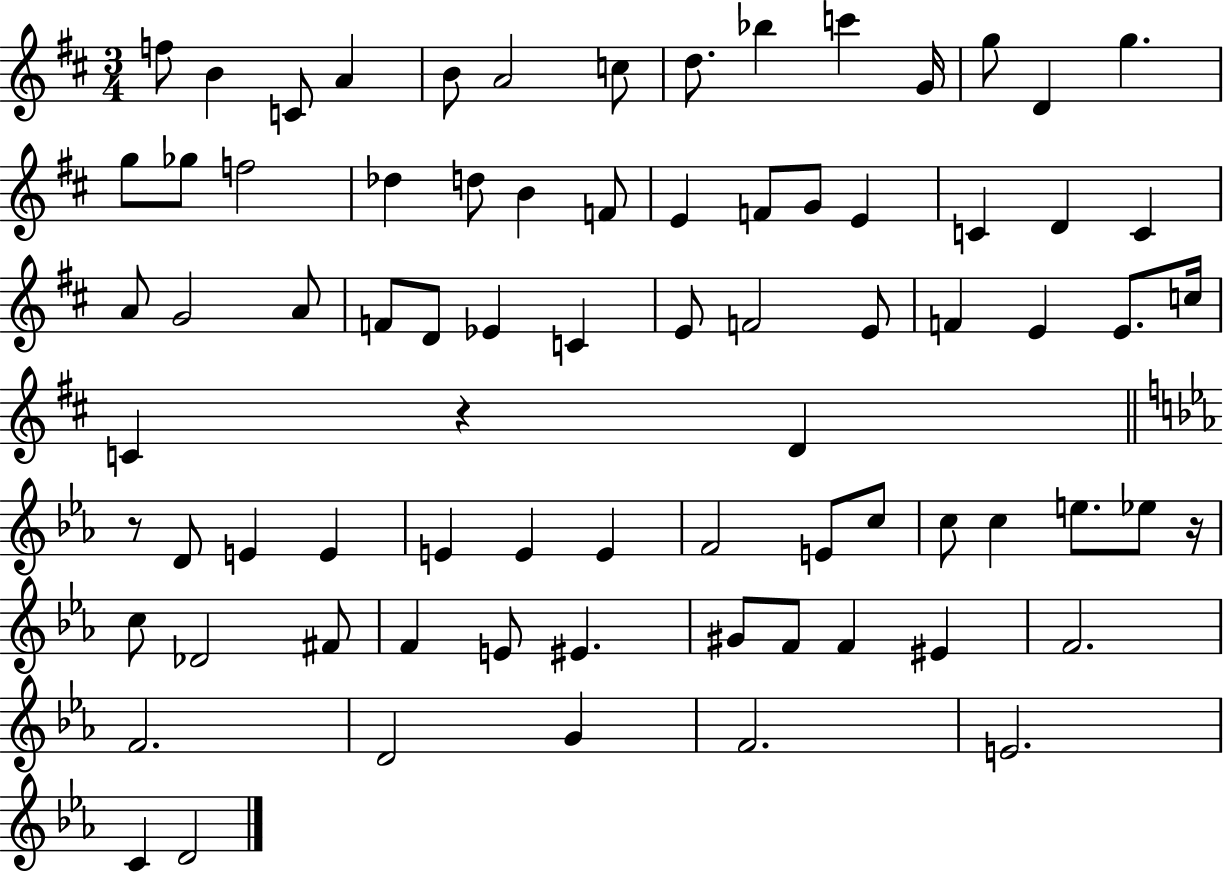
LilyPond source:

{
  \clef treble
  \numericTimeSignature
  \time 3/4
  \key d \major
  f''8 b'4 c'8 a'4 | b'8 a'2 c''8 | d''8. bes''4 c'''4 g'16 | g''8 d'4 g''4. | \break g''8 ges''8 f''2 | des''4 d''8 b'4 f'8 | e'4 f'8 g'8 e'4 | c'4 d'4 c'4 | \break a'8 g'2 a'8 | f'8 d'8 ees'4 c'4 | e'8 f'2 e'8 | f'4 e'4 e'8. c''16 | \break c'4 r4 d'4 | \bar "||" \break \key ees \major r8 d'8 e'4 e'4 | e'4 e'4 e'4 | f'2 e'8 c''8 | c''8 c''4 e''8. ees''8 r16 | \break c''8 des'2 fis'8 | f'4 e'8 eis'4. | gis'8 f'8 f'4 eis'4 | f'2. | \break f'2. | d'2 g'4 | f'2. | e'2. | \break c'4 d'2 | \bar "|."
}